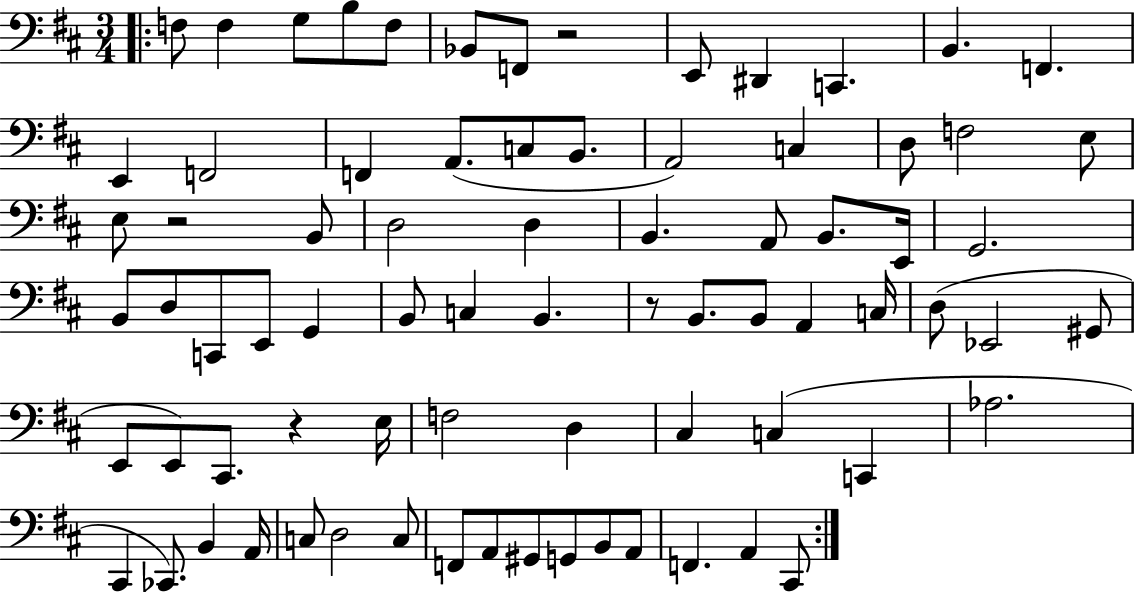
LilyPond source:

{
  \clef bass
  \numericTimeSignature
  \time 3/4
  \key d \major
  \repeat volta 2 { \bar ".|:" f8 f4 g8 b8 f8 | bes,8 f,8 r2 | e,8 dis,4 c,4. | b,4. f,4. | \break e,4 f,2 | f,4 a,8.( c8 b,8. | a,2) c4 | d8 f2 e8 | \break e8 r2 b,8 | d2 d4 | b,4. a,8 b,8. e,16 | g,2. | \break b,8 d8 c,8 e,8 g,4 | b,8 c4 b,4. | r8 b,8. b,8 a,4 c16 | d8( ees,2 gis,8 | \break e,8 e,8) cis,8. r4 e16 | f2 d4 | cis4 c4( c,4 | aes2. | \break cis,4 ces,8.) b,4 a,16 | c8 d2 c8 | f,8 a,8 gis,8 g,8 b,8 a,8 | f,4. a,4 cis,8 | \break }
}